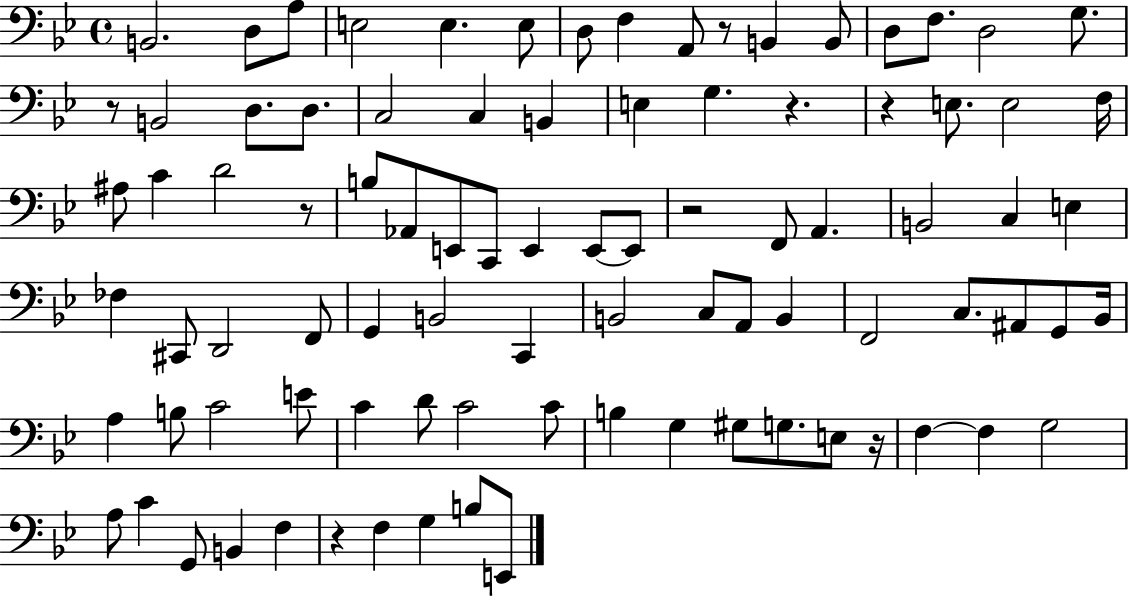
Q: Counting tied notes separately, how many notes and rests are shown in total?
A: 90